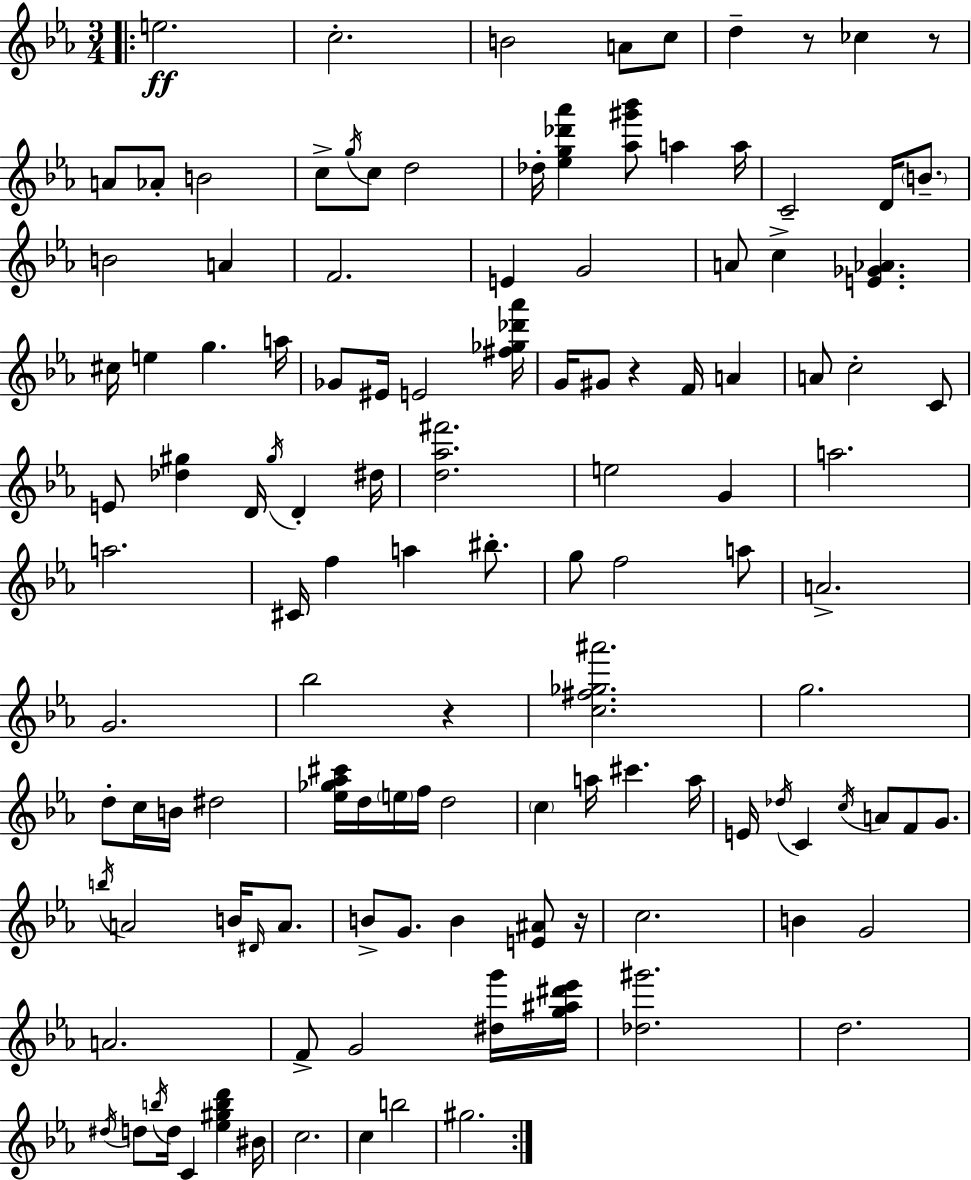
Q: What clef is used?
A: treble